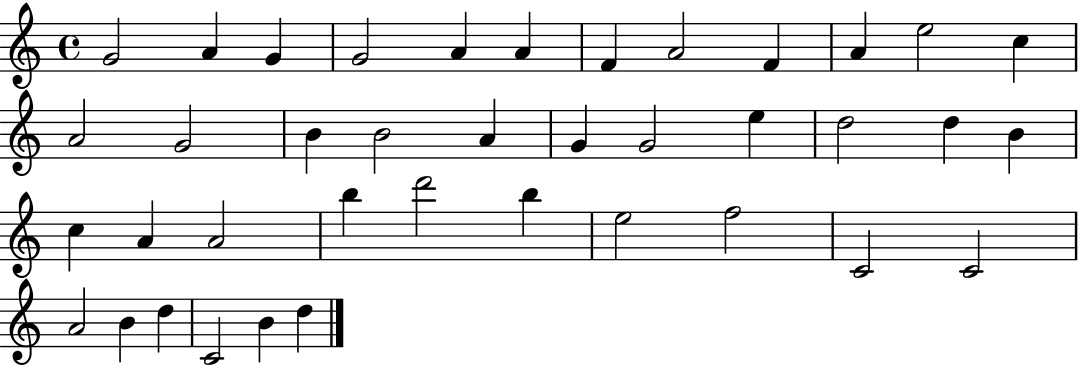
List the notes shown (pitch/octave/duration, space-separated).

G4/h A4/q G4/q G4/h A4/q A4/q F4/q A4/h F4/q A4/q E5/h C5/q A4/h G4/h B4/q B4/h A4/q G4/q G4/h E5/q D5/h D5/q B4/q C5/q A4/q A4/h B5/q D6/h B5/q E5/h F5/h C4/h C4/h A4/h B4/q D5/q C4/h B4/q D5/q